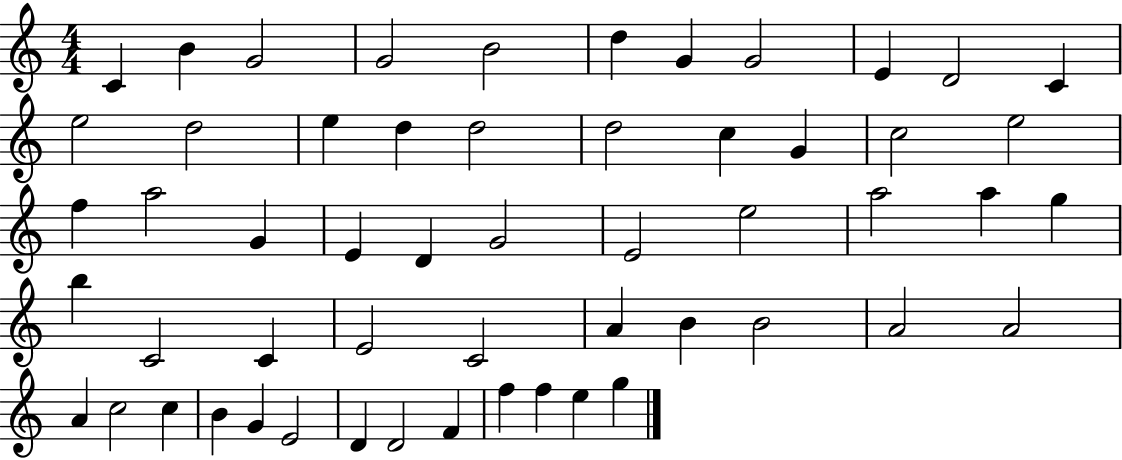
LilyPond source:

{
  \clef treble
  \numericTimeSignature
  \time 4/4
  \key c \major
  c'4 b'4 g'2 | g'2 b'2 | d''4 g'4 g'2 | e'4 d'2 c'4 | \break e''2 d''2 | e''4 d''4 d''2 | d''2 c''4 g'4 | c''2 e''2 | \break f''4 a''2 g'4 | e'4 d'4 g'2 | e'2 e''2 | a''2 a''4 g''4 | \break b''4 c'2 c'4 | e'2 c'2 | a'4 b'4 b'2 | a'2 a'2 | \break a'4 c''2 c''4 | b'4 g'4 e'2 | d'4 d'2 f'4 | f''4 f''4 e''4 g''4 | \break \bar "|."
}